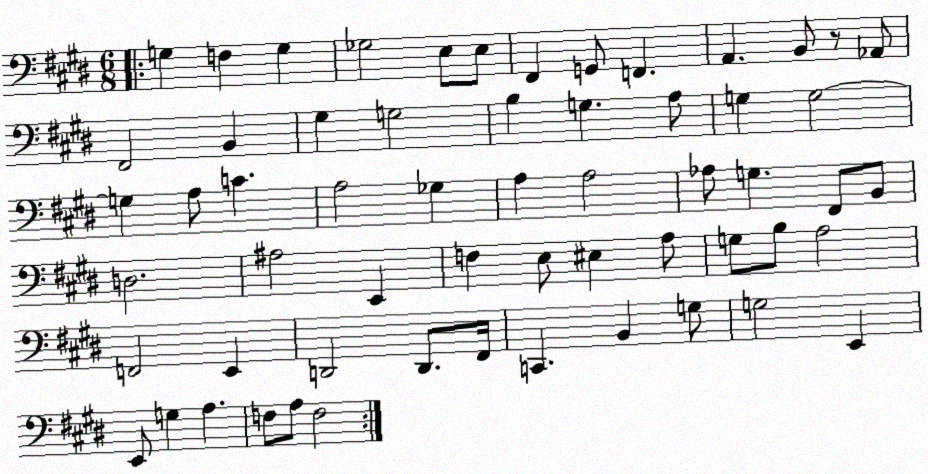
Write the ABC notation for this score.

X:1
T:
M:6/8
L:1/8
K:E clef=bass
|: =G,2 =F,2 =G,2 | _G,4 E, E, | F,,2 =G,, =F,,3 | A,,3 B,, z _A,, |
F,,4 B,,2 | G,2 =G,4 | B,2 =G,3 A, | =G,2 =G,4- |
=G,2 A, =C3 | A,4 _G,2 | A,2 A,4 | _A, =G,3 F,, B,, |
=D,6 | ^A,4 E,,2 | =F,2 E, ^E,2 A, | =G, B, A,4 |
=F,,4 E,,2 | =D,,4 =D,,3/2 F,,/2 | =C,,3 B,,2 =G, | =G,4 E,,2 |
E,, =G,2 A,3 | =F, A, =F,4 :|